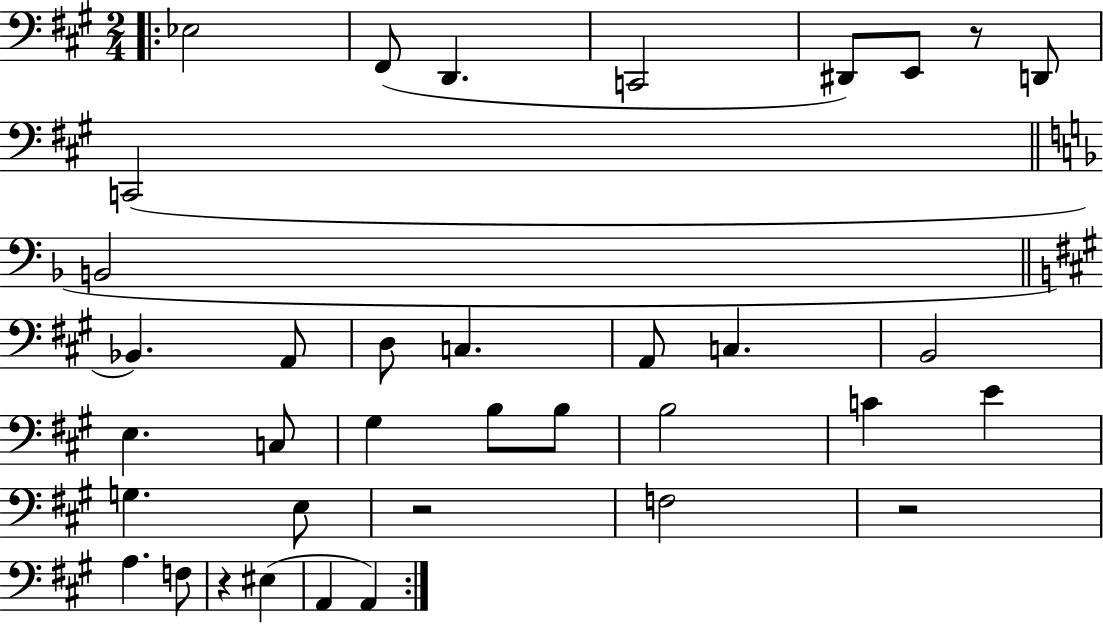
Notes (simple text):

Eb3/h F#2/e D2/q. C2/h D#2/e E2/e R/e D2/e C2/h B2/h Bb2/q. A2/e D3/e C3/q. A2/e C3/q. B2/h E3/q. C3/e G#3/q B3/e B3/e B3/h C4/q E4/q G3/q. E3/e R/h F3/h R/h A3/q. F3/e R/q E#3/q A2/q A2/q